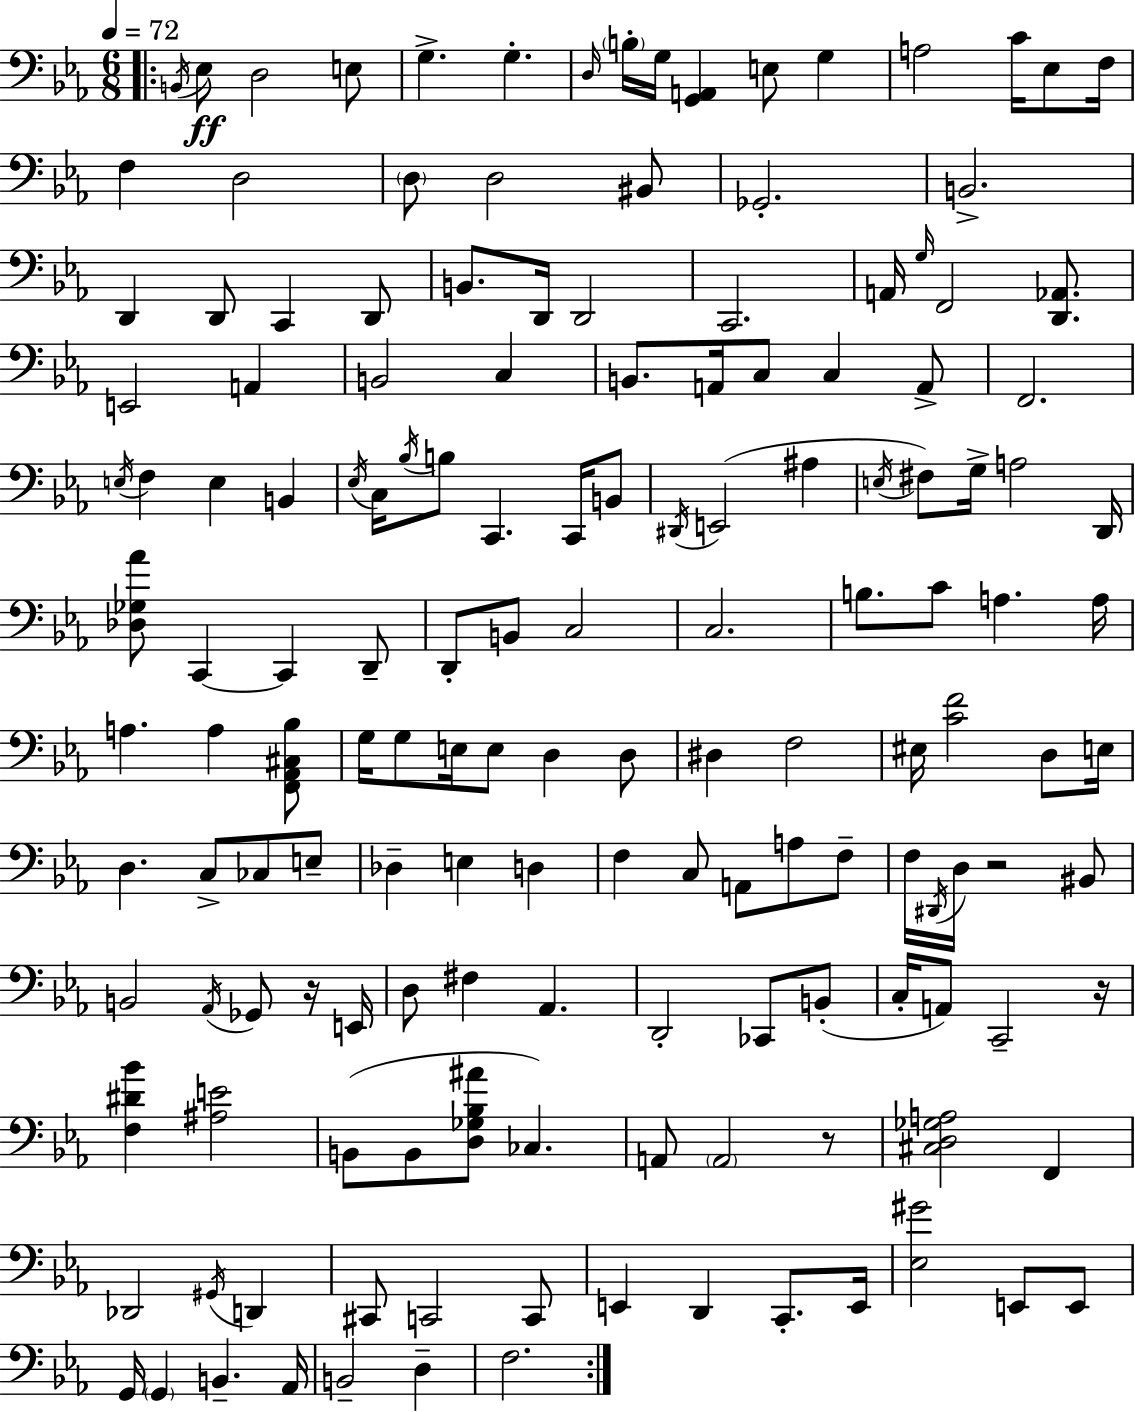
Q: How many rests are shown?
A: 4